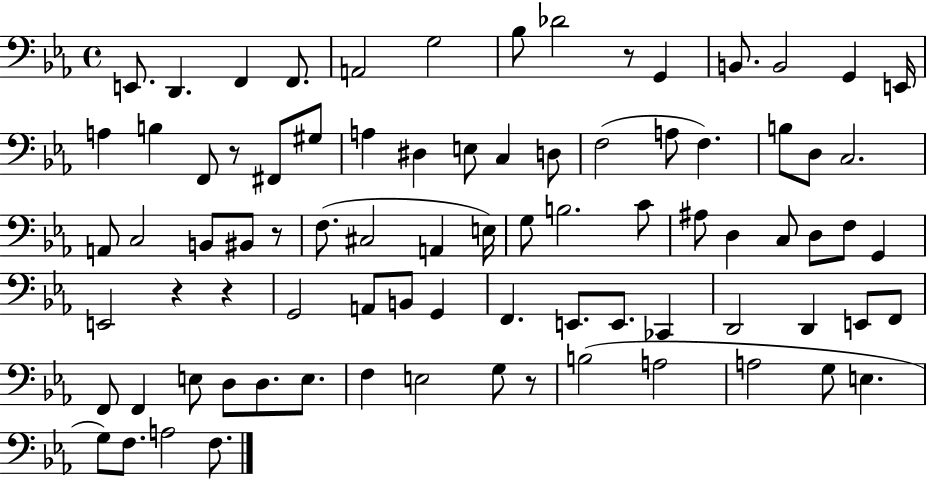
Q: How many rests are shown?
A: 6